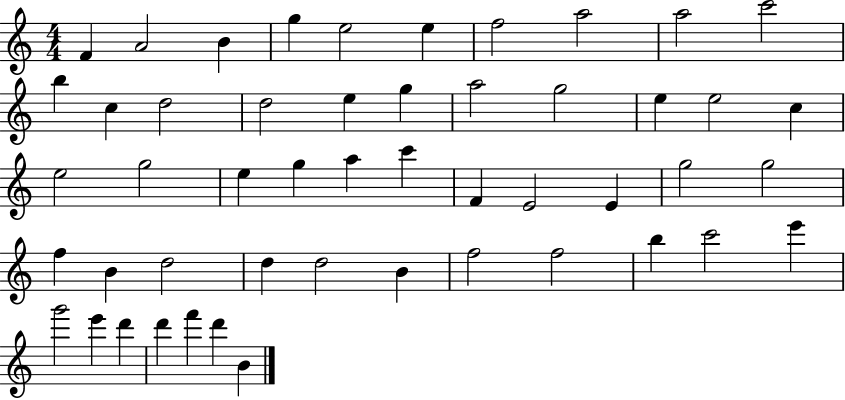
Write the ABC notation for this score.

X:1
T:
M:4/4
L:1/8
K:C
F2 A4 B2 | g2 e4 e2 | f4 a4 | a4 c'4 |
b2 c2 d4 | d4 e2 g2 | a4 g4 | e2 e4 c2 |
e4 g4 | e2 g2 a2 c'2 | F2 E4 E2 | g4 g4 |
f2 B2 d4 | d2 d4 B2 | f4 f4 | b2 c'4 e'2 |
g'4 e'2 d'2 | d'2 f'2 d'2 B2 |]